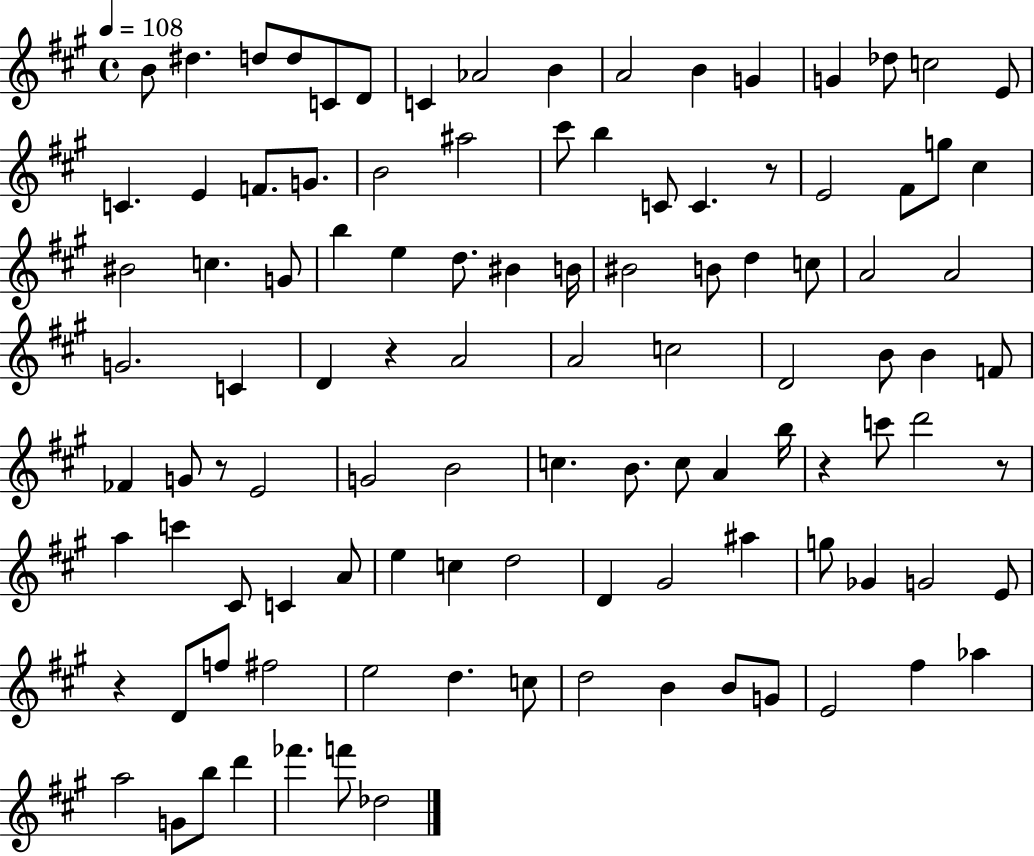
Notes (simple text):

B4/e D#5/q. D5/e D5/e C4/e D4/e C4/q Ab4/h B4/q A4/h B4/q G4/q G4/q Db5/e C5/h E4/e C4/q. E4/q F4/e. G4/e. B4/h A#5/h C#6/e B5/q C4/e C4/q. R/e E4/h F#4/e G5/e C#5/q B#4/h C5/q. G4/e B5/q E5/q D5/e. B#4/q B4/s B#4/h B4/e D5/q C5/e A4/h A4/h G4/h. C4/q D4/q R/q A4/h A4/h C5/h D4/h B4/e B4/q F4/e Fb4/q G4/e R/e E4/h G4/h B4/h C5/q. B4/e. C5/e A4/q B5/s R/q C6/e D6/h R/e A5/q C6/q C#4/e C4/q A4/e E5/q C5/q D5/h D4/q G#4/h A#5/q G5/e Gb4/q G4/h E4/e R/q D4/e F5/e F#5/h E5/h D5/q. C5/e D5/h B4/q B4/e G4/e E4/h F#5/q Ab5/q A5/h G4/e B5/e D6/q Fb6/q. F6/e Db5/h